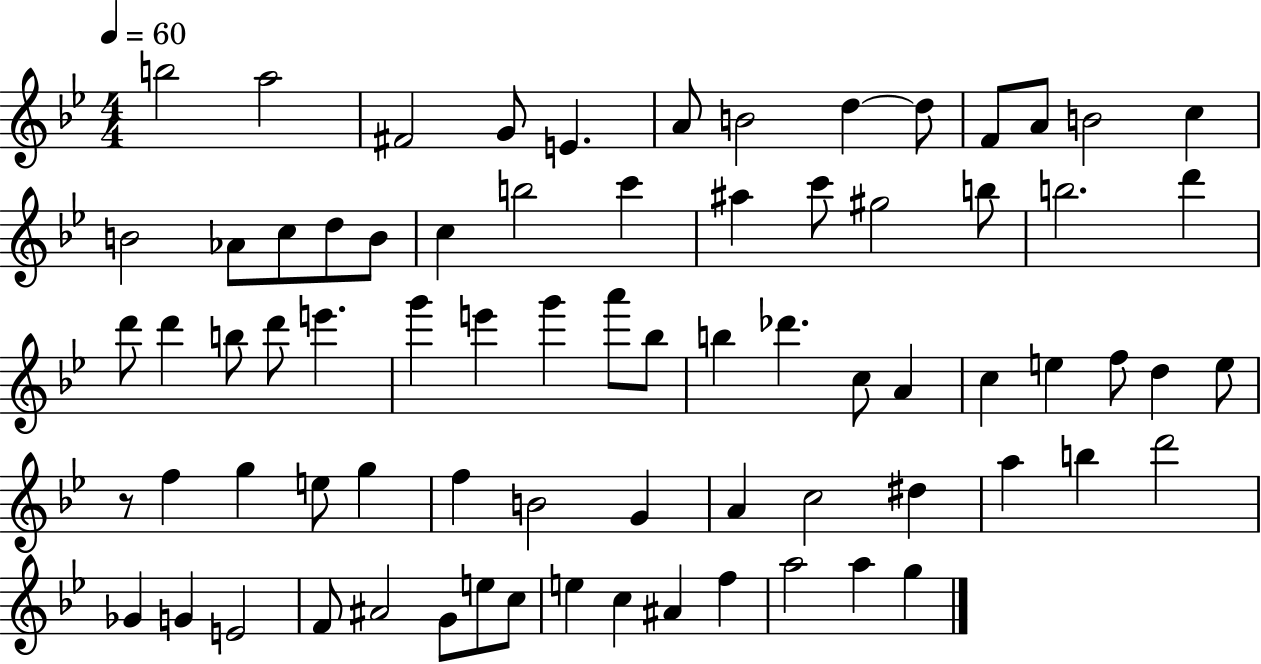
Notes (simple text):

B5/h A5/h F#4/h G4/e E4/q. A4/e B4/h D5/q D5/e F4/e A4/e B4/h C5/q B4/h Ab4/e C5/e D5/e B4/e C5/q B5/h C6/q A#5/q C6/e G#5/h B5/e B5/h. D6/q D6/e D6/q B5/e D6/e E6/q. G6/q E6/q G6/q A6/e Bb5/e B5/q Db6/q. C5/e A4/q C5/q E5/q F5/e D5/q E5/e R/e F5/q G5/q E5/e G5/q F5/q B4/h G4/q A4/q C5/h D#5/q A5/q B5/q D6/h Gb4/q G4/q E4/h F4/e A#4/h G4/e E5/e C5/e E5/q C5/q A#4/q F5/q A5/h A5/q G5/q